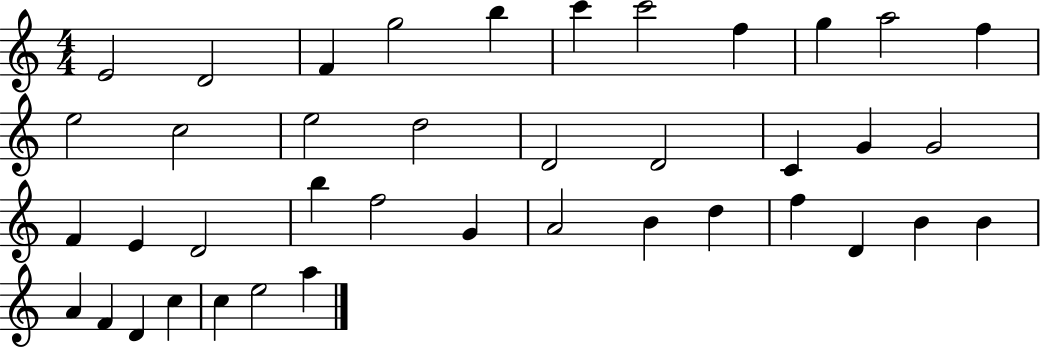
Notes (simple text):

E4/h D4/h F4/q G5/h B5/q C6/q C6/h F5/q G5/q A5/h F5/q E5/h C5/h E5/h D5/h D4/h D4/h C4/q G4/q G4/h F4/q E4/q D4/h B5/q F5/h G4/q A4/h B4/q D5/q F5/q D4/q B4/q B4/q A4/q F4/q D4/q C5/q C5/q E5/h A5/q